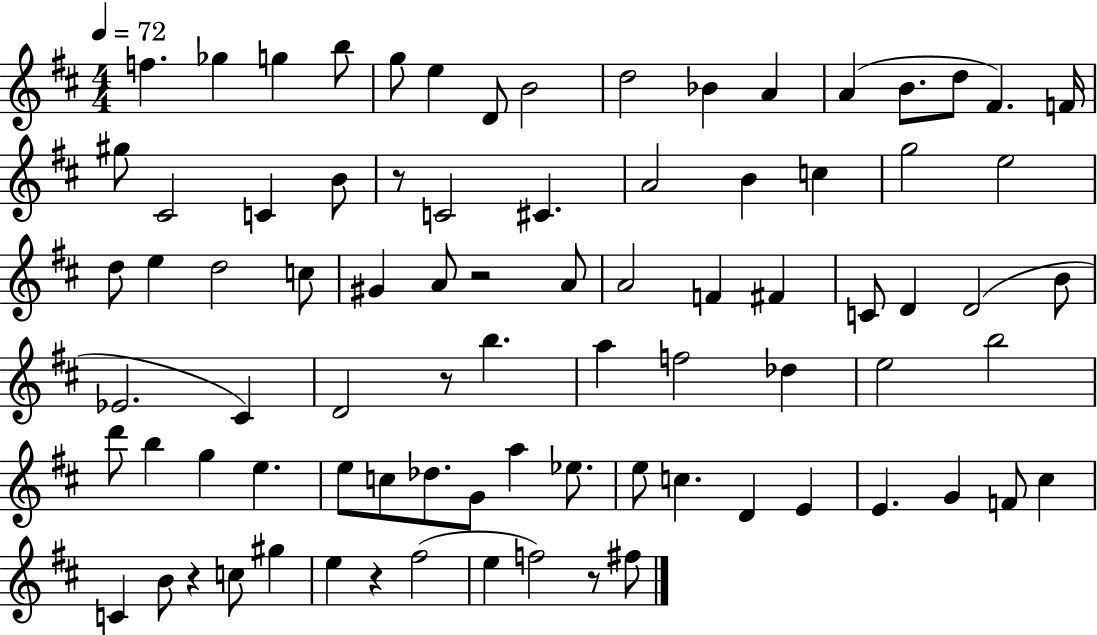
F5/q. Gb5/q G5/q B5/e G5/e E5/q D4/e B4/h D5/h Bb4/q A4/q A4/q B4/e. D5/e F#4/q. F4/s G#5/e C#4/h C4/q B4/e R/e C4/h C#4/q. A4/h B4/q C5/q G5/h E5/h D5/e E5/q D5/h C5/e G#4/q A4/e R/h A4/e A4/h F4/q F#4/q C4/e D4/q D4/h B4/e Eb4/h. C#4/q D4/h R/e B5/q. A5/q F5/h Db5/q E5/h B5/h D6/e B5/q G5/q E5/q. E5/e C5/e Db5/e. G4/e A5/q Eb5/e. E5/e C5/q. D4/q E4/q E4/q. G4/q F4/e C#5/q C4/q B4/e R/q C5/e G#5/q E5/q R/q F#5/h E5/q F5/h R/e F#5/e